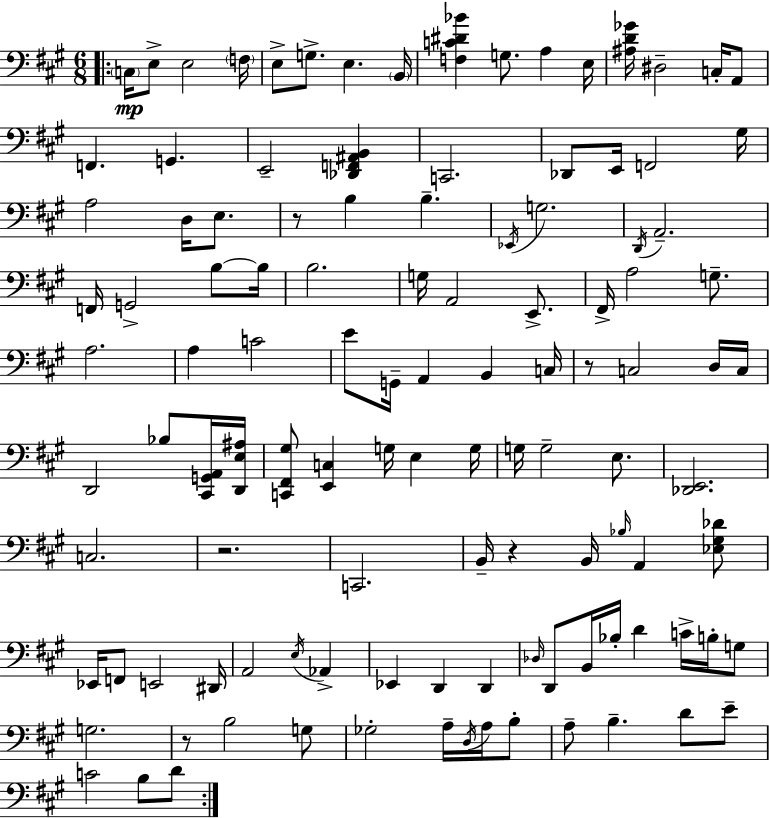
C3/s E3/e E3/h F3/s E3/e G3/e. E3/q. B2/s [F3,C4,D#4,Bb4]/q G3/e. A3/q E3/s [A#3,D4,Gb4]/s D#3/h C3/s A2/e F2/q. G2/q. E2/h [Db2,F2,A#2,B2]/q C2/h. Db2/e E2/s F2/h G#3/s A3/h D3/s E3/e. R/e B3/q B3/q. {Eb2/s} G3/h. {D2/s} A2/h. F2/s G2/h B3/e B3/s B3/h. G3/s A2/h E2/e. F#2/s A3/h G3/e. A3/h. A3/q C4/h E4/e G2/s A2/q B2/q C3/s R/e C3/h D3/s C3/s D2/h Bb3/e [C#2,G2,A2]/s [D2,E3,A#3]/s [C2,F#2,G#3]/e [E2,C3]/q G3/s E3/q G3/s G3/s G3/h E3/e. [Db2,E2]/h. C3/h. R/h. C2/h. B2/s R/q B2/s {Bb3/s} A2/q [Eb3,G#3,Db4]/e Eb2/s F2/e E2/h D#2/s A2/h {E3/s} Ab2/q Eb2/q D2/q D2/q {Db3/s} D2/e B2/s Bb3/s D4/q C4/s B3/s G3/e G3/h. R/e B3/h G3/e Gb3/h A3/s {D3/s} A3/s B3/e A3/e B3/q. D4/e E4/e C4/h B3/e D4/e